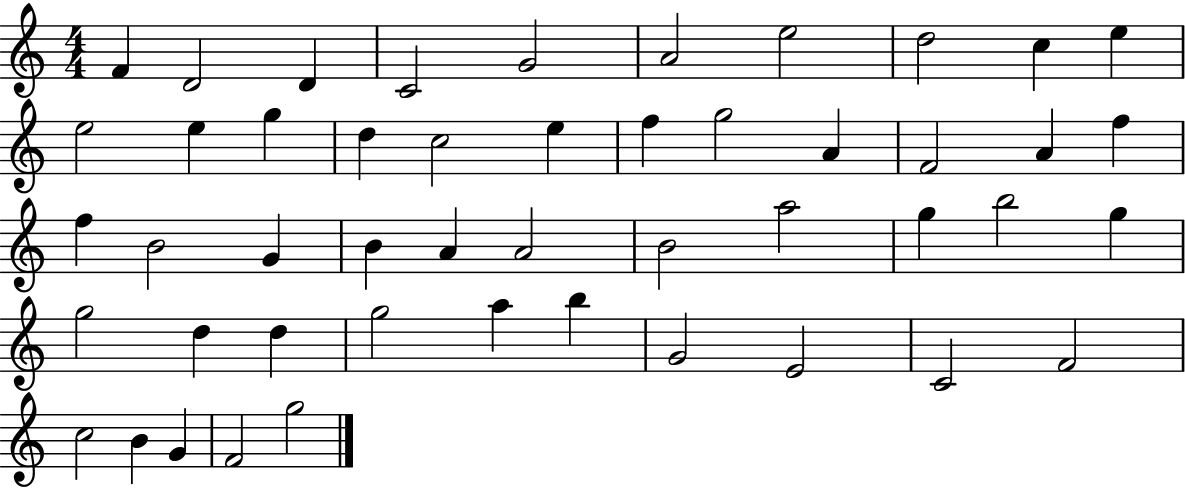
{
  \clef treble
  \numericTimeSignature
  \time 4/4
  \key c \major
  f'4 d'2 d'4 | c'2 g'2 | a'2 e''2 | d''2 c''4 e''4 | \break e''2 e''4 g''4 | d''4 c''2 e''4 | f''4 g''2 a'4 | f'2 a'4 f''4 | \break f''4 b'2 g'4 | b'4 a'4 a'2 | b'2 a''2 | g''4 b''2 g''4 | \break g''2 d''4 d''4 | g''2 a''4 b''4 | g'2 e'2 | c'2 f'2 | \break c''2 b'4 g'4 | f'2 g''2 | \bar "|."
}